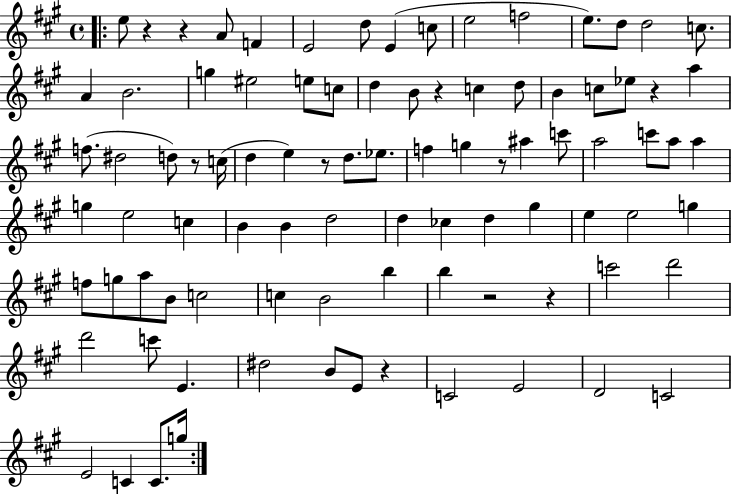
E5/e R/q R/q A4/e F4/q E4/h D5/e E4/q C5/e E5/h F5/h E5/e. D5/e D5/h C5/e. A4/q B4/h. G5/q E#5/h E5/e C5/e D5/q B4/e R/q C5/q D5/e B4/q C5/e Eb5/e R/q A5/q F5/e. D#5/h D5/e R/e C5/s D5/q E5/q R/e D5/e. Eb5/e. F5/q G5/q R/e A#5/q C6/e A5/h C6/e A5/e A5/q G5/q E5/h C5/q B4/q B4/q D5/h D5/q Cb5/q D5/q G#5/q E5/q E5/h G5/q F5/e G5/e A5/e B4/e C5/h C5/q B4/h B5/q B5/q R/h R/q C6/h D6/h D6/h C6/e E4/q. D#5/h B4/e E4/e R/q C4/h E4/h D4/h C4/h E4/h C4/q C4/e. G5/s